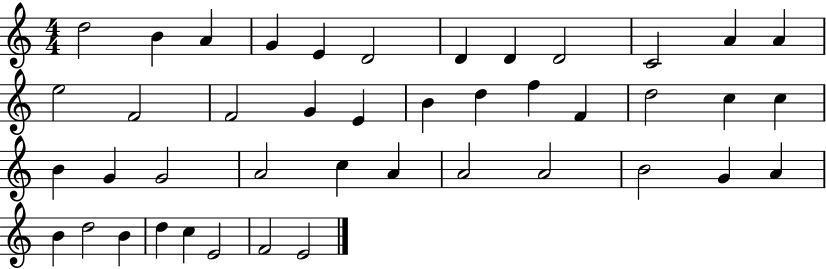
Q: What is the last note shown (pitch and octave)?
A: E4